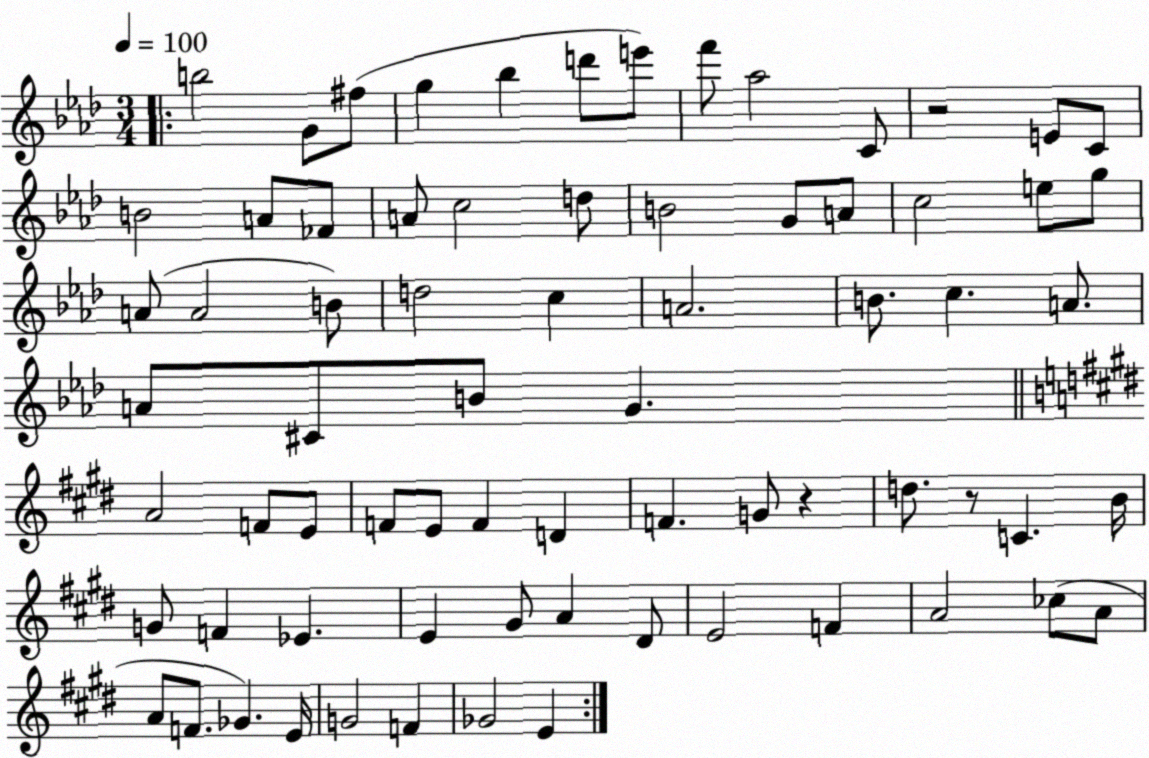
X:1
T:
M:3/4
L:1/8
Q:1/4=100
K:Ab
|: =b4 G (^f | g2 b2 =d' =e') | f' a4 C | z4 =E C |
=B4 =A _F | =A c4 =d | =B4 G =A | c4 =e g |
(=A =A4 =B) | =d4 c2 | =A6 | =B3/2 c3 =A3/2 |
=A ^C =B G3 ||
K:E
A4 =F E | =F E =F2 =D2 | =F3 =G z2 | =d3/2 z =C3 B/2 |
=G =F2 _E3 | E2 G A2 D | E4 =F2 | A4 (_c A |
A =F3/2 _G3) E/2 | =G4 =F2 | _G4 E2 :|